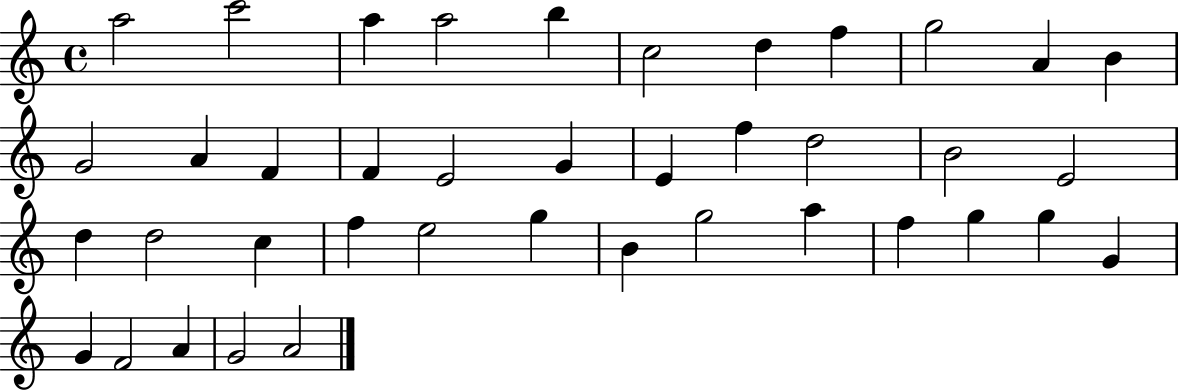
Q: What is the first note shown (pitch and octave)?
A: A5